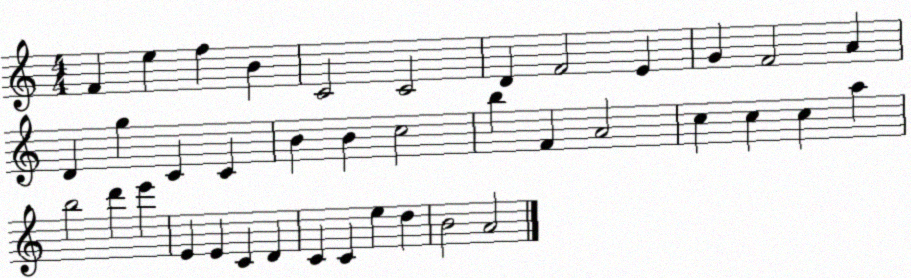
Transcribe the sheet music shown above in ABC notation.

X:1
T:
M:4/4
L:1/8
K:C
F2 e2 f2 B2 | C4 C4 | D2 F4 E2 | G2 F4 A2 |
D2 g2 C2 C2 | B2 B2 c4 | b2 F2 A4 | c2 c2 c2 a2 |
b4 d'2 e'2 | E2 E2 C2 D2 | C2 C2 e2 d2 | B4 A4 |]